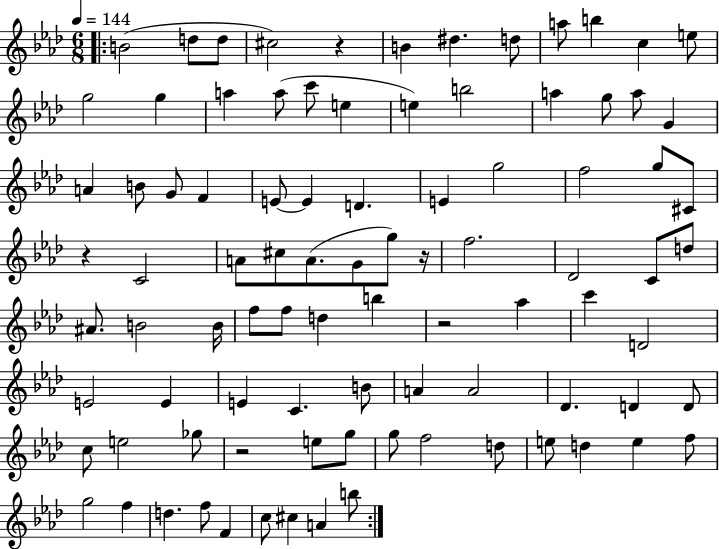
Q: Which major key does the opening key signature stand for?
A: Ab major